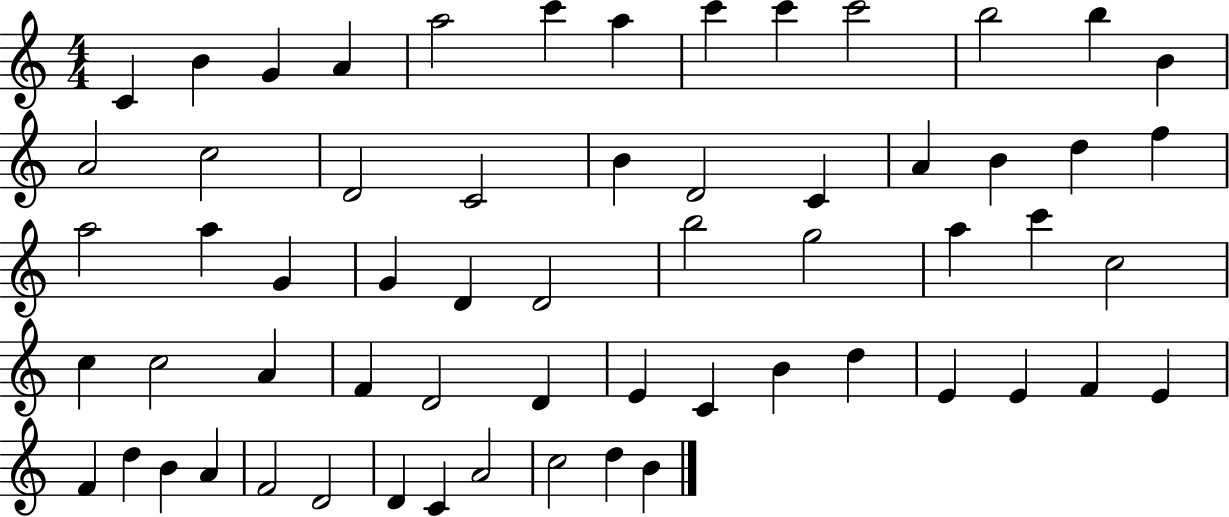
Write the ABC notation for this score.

X:1
T:
M:4/4
L:1/8
K:C
C2 B2 G2 A2 | a4 c'2 a2 | c'2 c'2 c'4 | b4 b2 B2 |
A4 c4 | D4 C4 | B2 D4 C2 | A2 B2 d2 f2 |
a4 a2 G2 | G2 D2 D4 | b4 g4 | a2 c'2 c4 |
c2 c4 A2 | F2 D4 D2 | E2 C2 B2 d2 | E2 E2 F2 E2 |
F2 d2 B2 A2 | F4 D4 | D2 C2 A4 | c4 d2 B2 |]